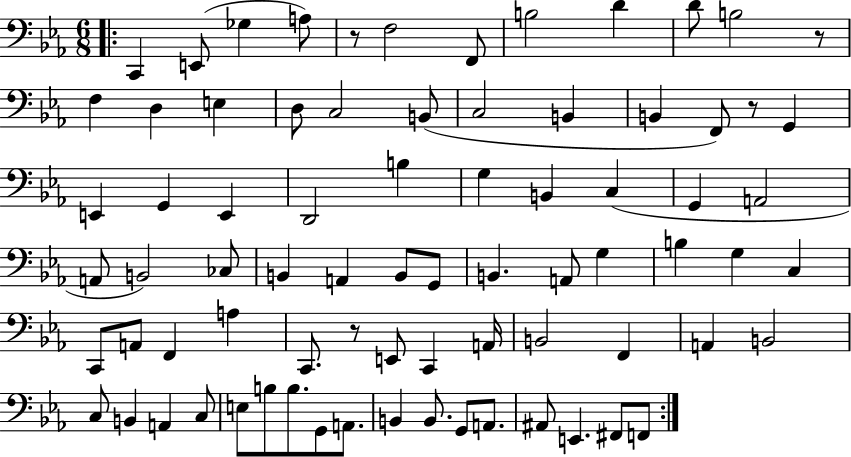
C2/q E2/e Gb3/q A3/e R/e F3/h F2/e B3/h D4/q D4/e B3/h R/e F3/q D3/q E3/q D3/e C3/h B2/e C3/h B2/q B2/q F2/e R/e G2/q E2/q G2/q E2/q D2/h B3/q G3/q B2/q C3/q G2/q A2/h A2/e B2/h Cb3/e B2/q A2/q B2/e G2/e B2/q. A2/e G3/q B3/q G3/q C3/q C2/e A2/e F2/q A3/q C2/e. R/e E2/e C2/q A2/s B2/h F2/q A2/q B2/h C3/e B2/q A2/q C3/e E3/e B3/e B3/e. G2/e A2/e. B2/q B2/e. G2/e A2/e. A#2/e E2/q. F#2/e F2/e